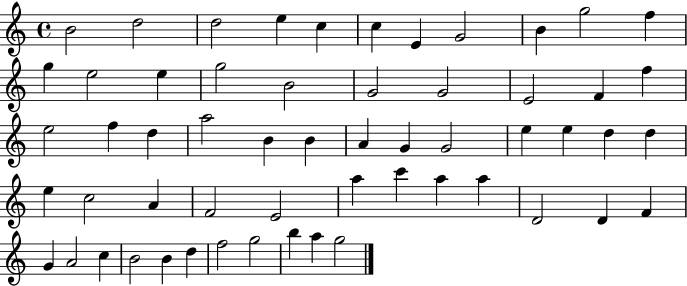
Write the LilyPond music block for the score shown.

{
  \clef treble
  \time 4/4
  \defaultTimeSignature
  \key c \major
  b'2 d''2 | d''2 e''4 c''4 | c''4 e'4 g'2 | b'4 g''2 f''4 | \break g''4 e''2 e''4 | g''2 b'2 | g'2 g'2 | e'2 f'4 f''4 | \break e''2 f''4 d''4 | a''2 b'4 b'4 | a'4 g'4 g'2 | e''4 e''4 d''4 d''4 | \break e''4 c''2 a'4 | f'2 e'2 | a''4 c'''4 a''4 a''4 | d'2 d'4 f'4 | \break g'4 a'2 c''4 | b'2 b'4 d''4 | f''2 g''2 | b''4 a''4 g''2 | \break \bar "|."
}